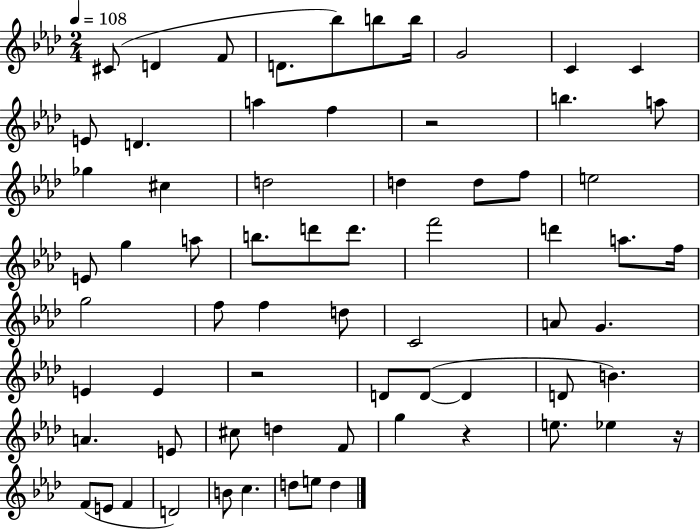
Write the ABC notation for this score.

X:1
T:
M:2/4
L:1/8
Q:1/4=108
K:Ab
(^C =D2 F | =D3/2 b) =b =b/2 | G4 | C2 C2 |
=E =D3 | =a2 f2 | z4 | =b3 =a |
_g2 ^c2 | =d4 | =d2 =d f | =e4 |
=E g2 =a | =b3/2 =d' =d'3/2 | f'4 | =d'2 =a3/2 f/2 |
g4 | f f2 =d | C4 | =A G3 |
=E2 =E2 | z4 | =D (=D- =D2 | =D =B3) |
=A3 =E | ^c =d2 F | g2 z2 | =e3/2 _e2 z/2 |
(F =E F2 | =D4) | =B c3 | =d =e =d2 |]